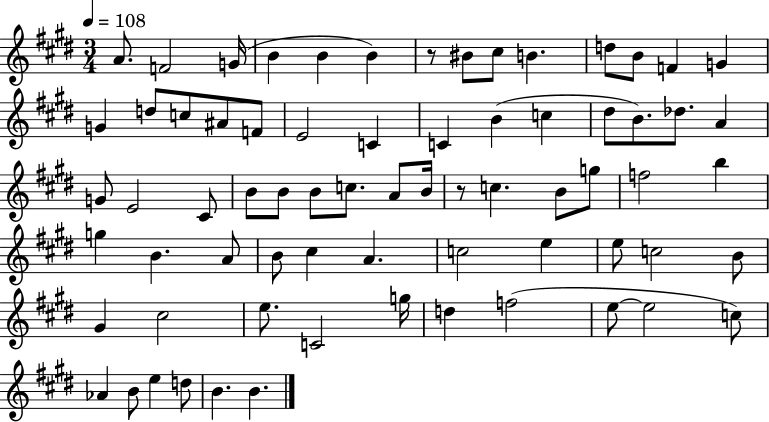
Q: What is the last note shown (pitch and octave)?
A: B4